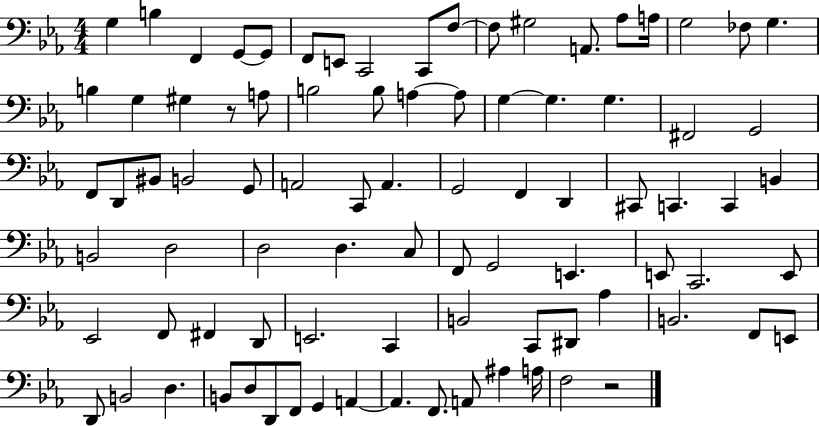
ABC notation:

X:1
T:
M:4/4
L:1/8
K:Eb clef=bass
G,2 =B,2 F,,2 G,,- G,, | F,, =E,, C,,4 C,, F,- | F, ^G,4 =A,,3/2 _A, =A,/2 | G,4 _F, G,3 |
=B,2 G,2 ^G,2 z =A, | =B,4 =B, =A,2- =A, | G,2- G,3 G,3 | ^F,,4 G,,4 |
F,, D,, ^B,, =B,,4 G,, | =A,,4 C,, =A,,3 | G,,4 F,,2 D,,2 | ^C,, =C,,3 =C,,2 =B,,2 |
=B,,4 D,4 | D,4 D,3 C, | F,, G,,4 =E,,3 | =E,, C,,6 =E,, |
E,,4 F,, ^F,,2 D,, | =E,,6 C,,2 | =B,,4 C,, ^D,, A,2 | =B,,6 F,, =E,, |
D,, =B,,4 D,3 | =B,, D, D,, F,, G,,2 =A,,2- | =A,,3 F,,3/2 =A,, ^A,2 =A,/2 | F,4 z4 |]